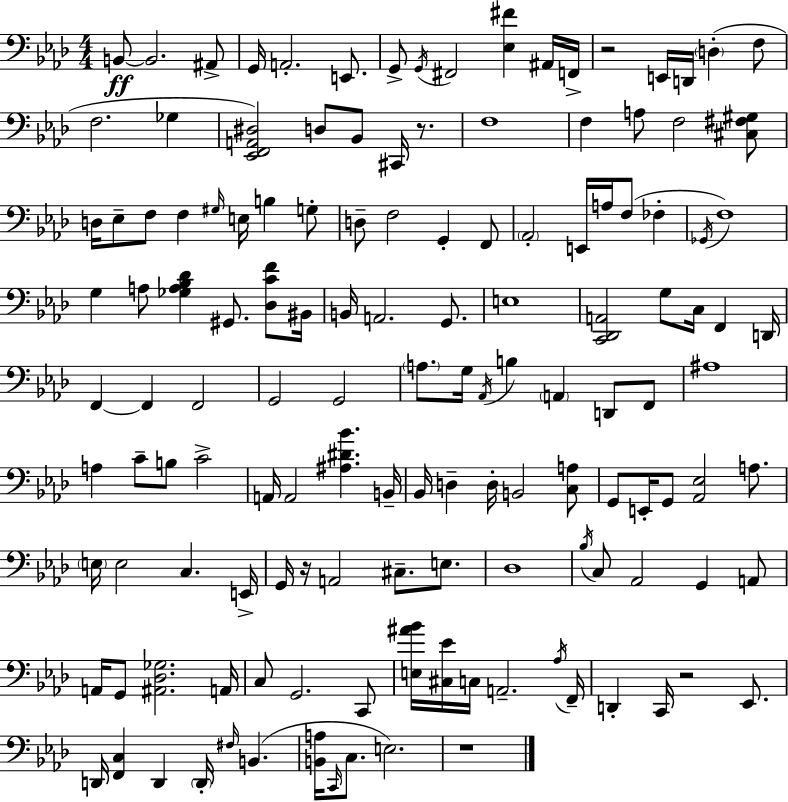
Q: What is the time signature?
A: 4/4